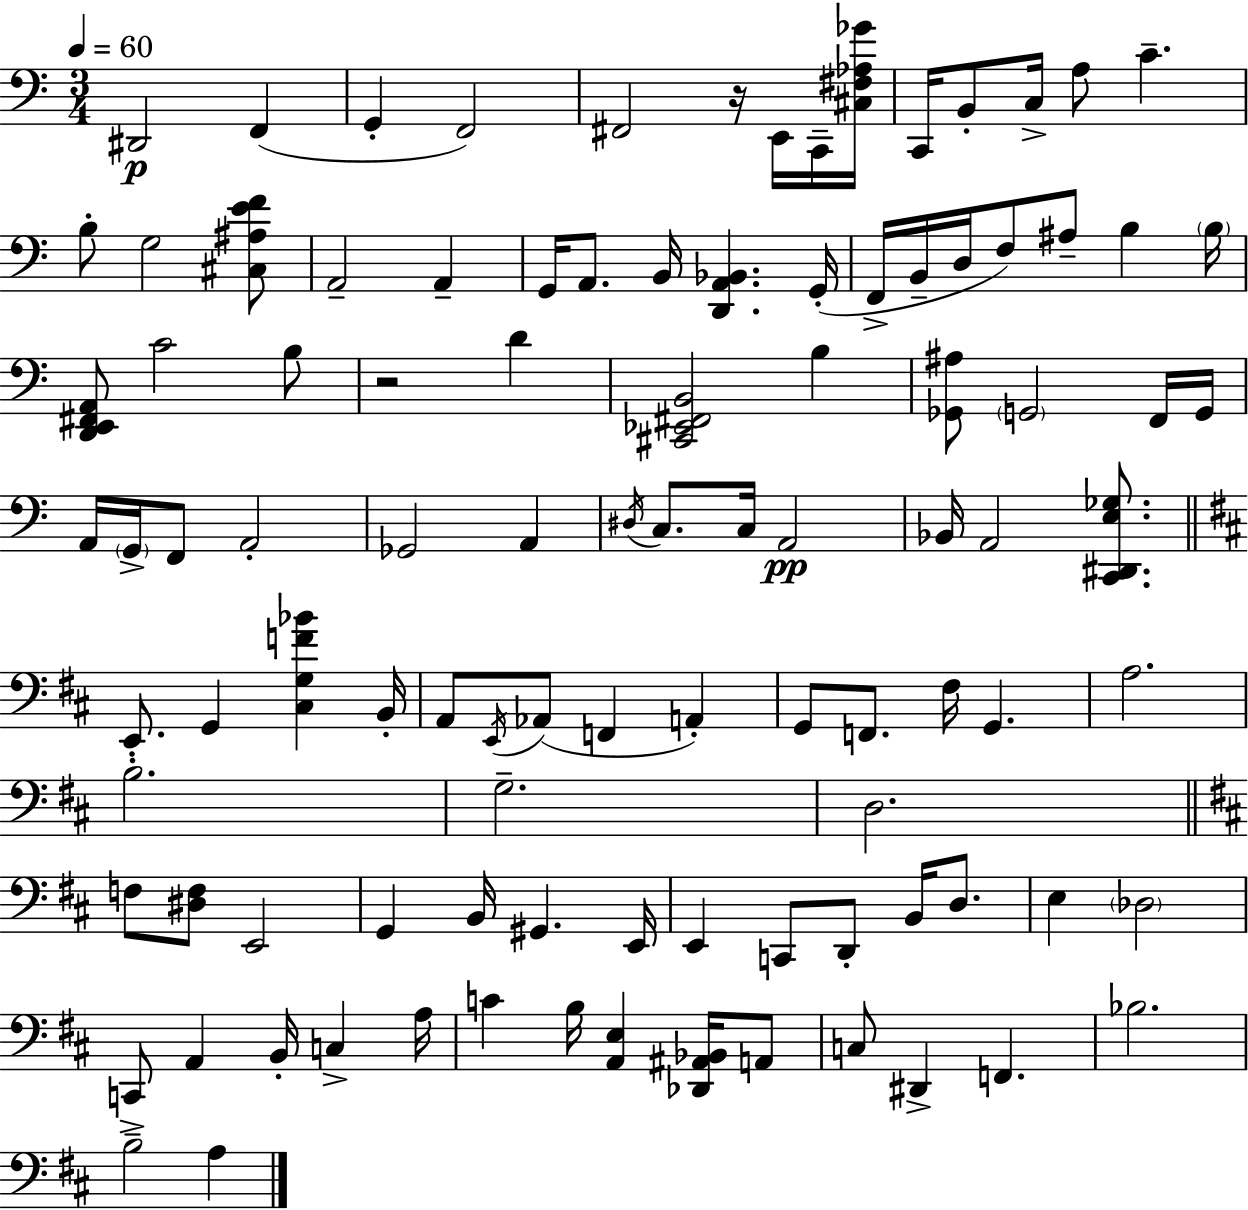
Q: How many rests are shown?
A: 2